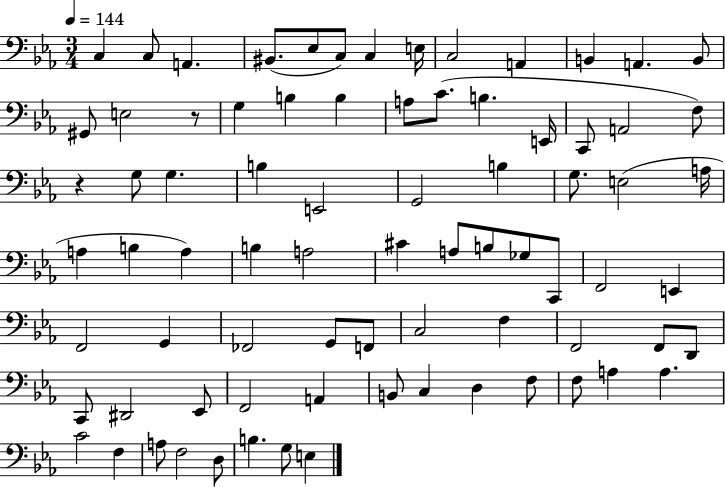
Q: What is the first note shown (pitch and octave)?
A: C3